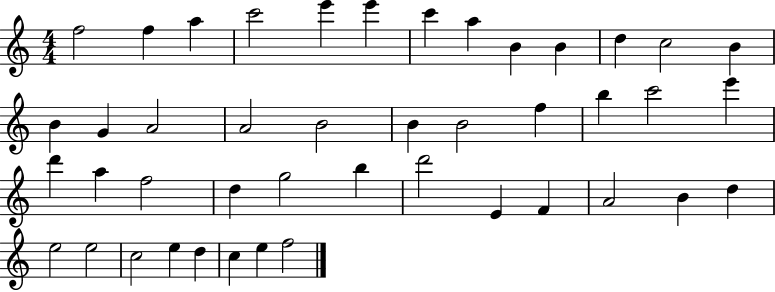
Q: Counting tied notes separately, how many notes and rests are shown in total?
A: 44